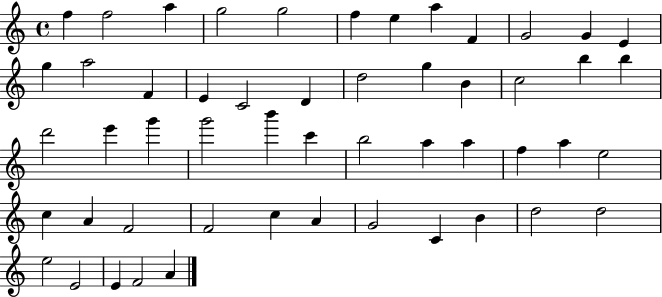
X:1
T:
M:C
L:1/8
K:C
f2 f4 a2 | g4 g4 | f2 e2 a2 F2 | G4 G2 E2 |
g2 a4 F2 | E2 C4 D2 | d4 g2 B2 | c4 b2 b2 |
d'4 e'2 g'2 | g'4 b'2 c'2 | b4 a2 a2 | f2 a2 e4 |
c2 A2 F4 | F4 c2 A2 | G4 C2 B2 | d4 d4 |
e4 E4 | E2 F4 A2 |]